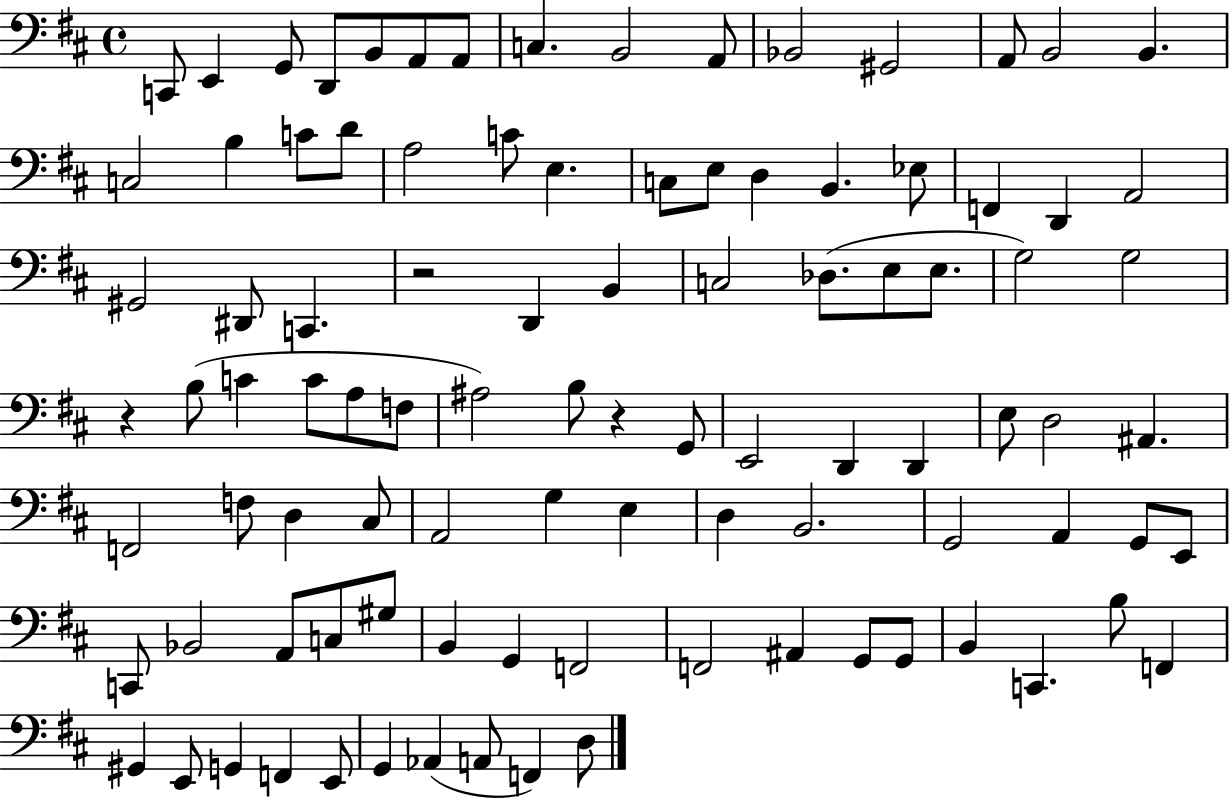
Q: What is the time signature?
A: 4/4